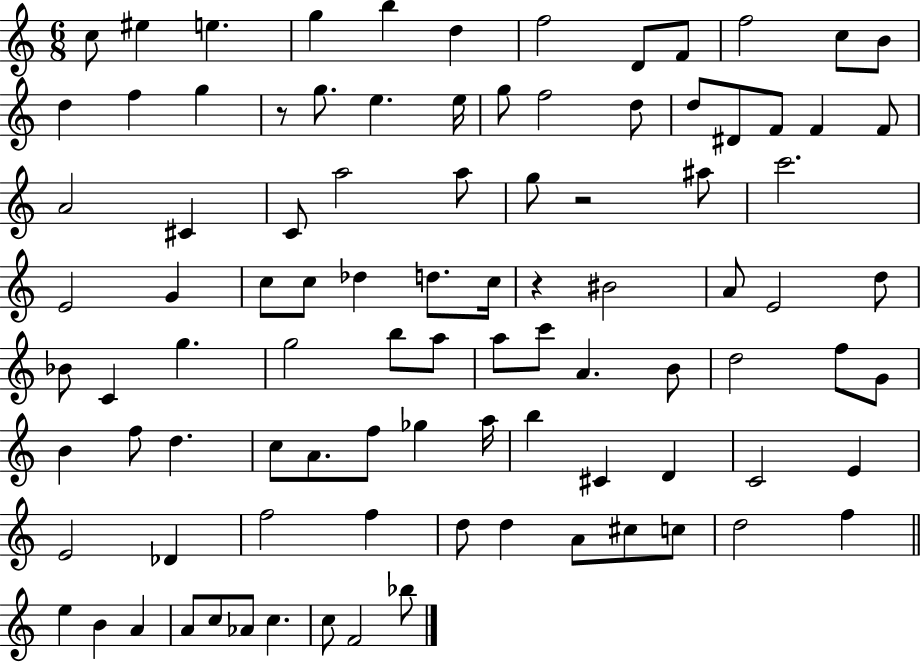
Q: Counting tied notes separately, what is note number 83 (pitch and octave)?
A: E5